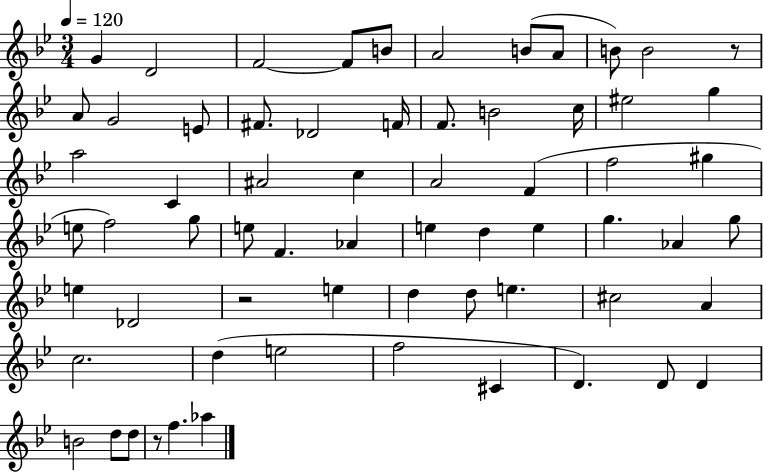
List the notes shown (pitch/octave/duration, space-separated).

G4/q D4/h F4/h F4/e B4/e A4/h B4/e A4/e B4/e B4/h R/e A4/e G4/h E4/e F#4/e. Db4/h F4/s F4/e. B4/h C5/s E#5/h G5/q A5/h C4/q A#4/h C5/q A4/h F4/q F5/h G#5/q E5/e F5/h G5/e E5/e F4/q. Ab4/q E5/q D5/q E5/q G5/q. Ab4/q G5/e E5/q Db4/h R/h E5/q D5/q D5/e E5/q. C#5/h A4/q C5/h. D5/q E5/h F5/h C#4/q D4/q. D4/e D4/q B4/h D5/e D5/e R/e F5/q. Ab5/q